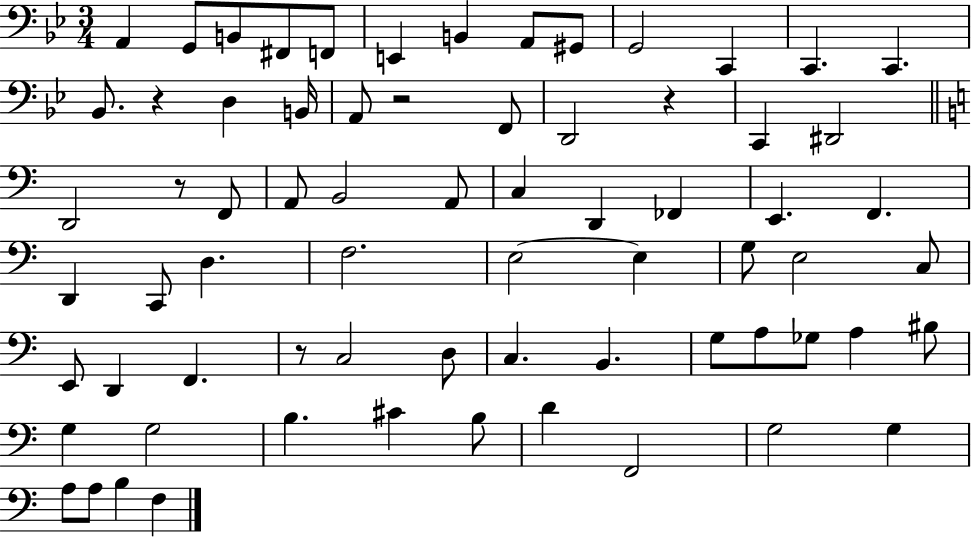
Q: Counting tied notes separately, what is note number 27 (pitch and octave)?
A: C3